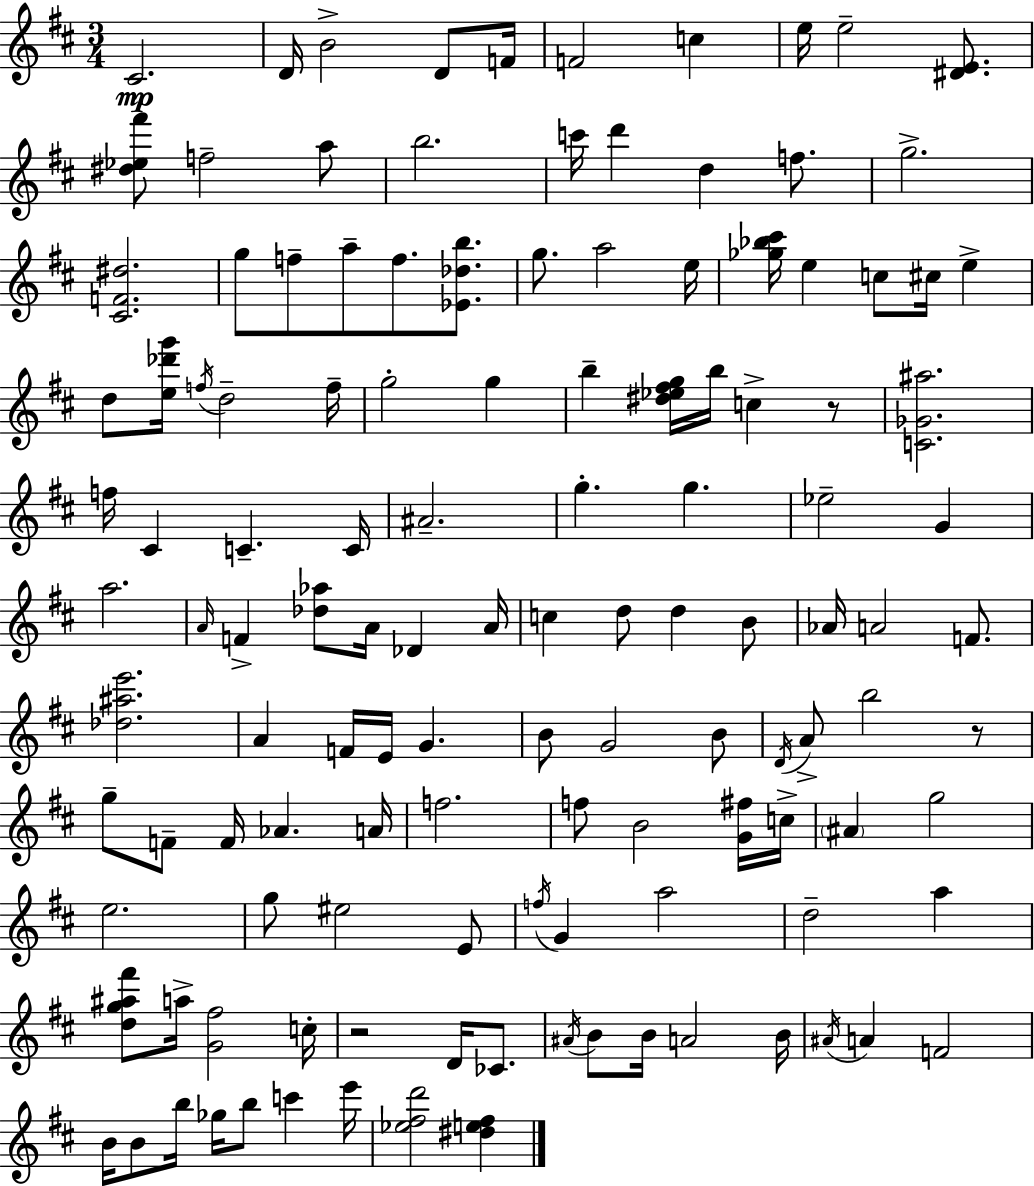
C#4/h. D4/s B4/h D4/e F4/s F4/h C5/q E5/s E5/h [D#4,E4]/e. [D#5,Eb5,F#6]/e F5/h A5/e B5/h. C6/s D6/q D5/q F5/e. G5/h. [C#4,F4,D#5]/h. G5/e F5/e A5/e F5/e. [Eb4,Db5,B5]/e. G5/e. A5/h E5/s [Gb5,Bb5,C#6]/s E5/q C5/e C#5/s E5/q D5/e [E5,Db6,G6]/s {F5/s} D5/h F5/s G5/h G5/q B5/q [D#5,Eb5,F#5,G5]/s B5/s C5/q R/e [C4,Gb4,A#5]/h. F5/s C#4/q C4/q. C4/s A#4/h. G5/q. G5/q. Eb5/h G4/q A5/h. {A4/s} F4/q [Db5,Ab5]/e A4/s Db4/q A4/s C5/q D5/e D5/q B4/e Ab4/s A4/h F4/e. [Db5,A#5,E6]/h. A4/q F4/s E4/s G4/q. B4/e G4/h B4/e {D4/s} A4/e B5/h R/e G5/e F4/e F4/s Ab4/q. A4/s F5/h. F5/e B4/h [G4,F#5]/s C5/s A#4/q G5/h E5/h. G5/e E#5/h E4/e {F5/s} G4/q A5/h D5/h A5/q [D5,G5,A#5,F#6]/e A5/s [G4,F#5]/h C5/s R/h D4/s Cb4/e. {A#4/s} B4/e B4/s A4/h B4/s {A#4/s} A4/q F4/h B4/s B4/e B5/s Gb5/s B5/e C6/q E6/s [Eb5,F#5,D6]/h [D#5,E5,F#5]/q